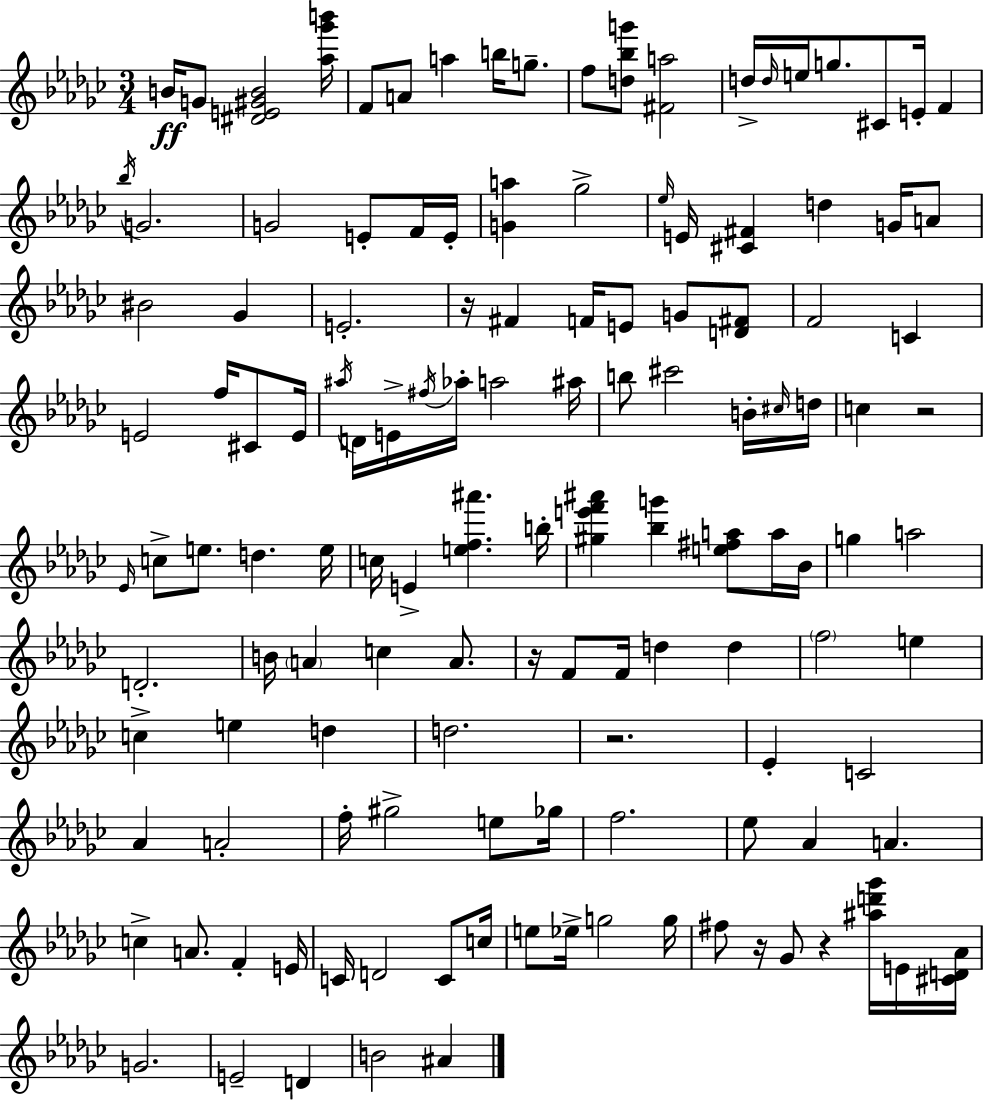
B4/s G4/e [D#4,E4,G#4,B4]/h [Ab5,Gb6,B6]/s F4/e A4/e A5/q B5/s G5/e. F5/e [D5,Bb5,G6]/e [F#4,A5]/h D5/s {D5/s} E5/s G5/e. C#4/e E4/s F4/q {Bb5/s} G4/h. G4/h E4/e F4/s E4/s [G4,A5]/q Gb5/h {Eb5/s} E4/s [C#4,F#4]/q D5/q G4/s A4/e B#4/h Gb4/q E4/h. R/s F#4/q F4/s E4/e G4/e [D4,F#4]/e F4/h C4/q E4/h F5/s C#4/e E4/s {A#5/s} D4/s E4/s {F#5/s} Ab5/s A5/h A#5/s B5/e C#6/h B4/s {C#5/s} D5/s C5/q R/h {Eb4/s} C5/e E5/e. D5/q. E5/s C5/s E4/q [E5,F5,A#6]/q. B5/s [G#5,E6,F6,A#6]/q [Bb5,G6]/q [E5,F#5,A5]/e A5/s Bb4/s G5/q A5/h D4/h. B4/s A4/q C5/q A4/e. R/s F4/e F4/s D5/q D5/q F5/h E5/q C5/q E5/q D5/q D5/h. R/h. Eb4/q C4/h Ab4/q A4/h F5/s G#5/h E5/e Gb5/s F5/h. Eb5/e Ab4/q A4/q. C5/q A4/e. F4/q E4/s C4/s D4/h C4/e C5/s E5/e Eb5/s G5/h G5/s F#5/e R/s Gb4/e R/q [A#5,D6,Gb6]/s E4/s [C#4,D4,Ab4]/s G4/h. E4/h D4/q B4/h A#4/q